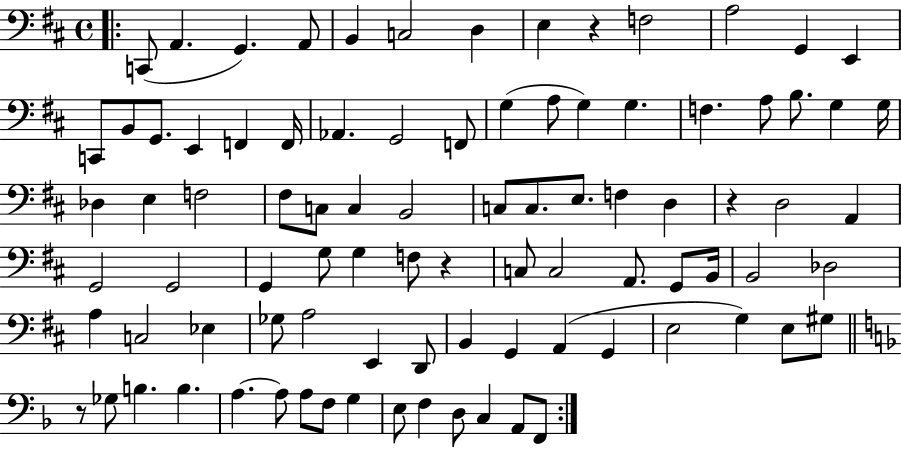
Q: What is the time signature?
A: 4/4